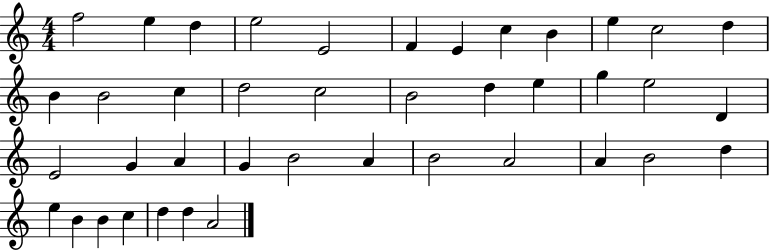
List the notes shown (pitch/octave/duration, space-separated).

F5/h E5/q D5/q E5/h E4/h F4/q E4/q C5/q B4/q E5/q C5/h D5/q B4/q B4/h C5/q D5/h C5/h B4/h D5/q E5/q G5/q E5/h D4/q E4/h G4/q A4/q G4/q B4/h A4/q B4/h A4/h A4/q B4/h D5/q E5/q B4/q B4/q C5/q D5/q D5/q A4/h